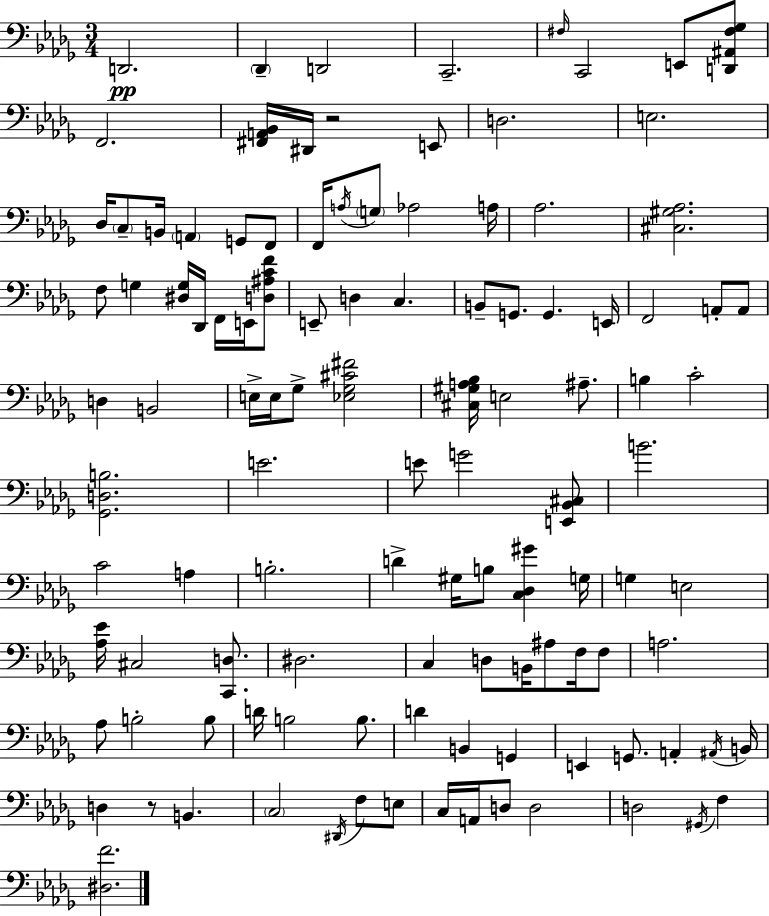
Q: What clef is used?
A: bass